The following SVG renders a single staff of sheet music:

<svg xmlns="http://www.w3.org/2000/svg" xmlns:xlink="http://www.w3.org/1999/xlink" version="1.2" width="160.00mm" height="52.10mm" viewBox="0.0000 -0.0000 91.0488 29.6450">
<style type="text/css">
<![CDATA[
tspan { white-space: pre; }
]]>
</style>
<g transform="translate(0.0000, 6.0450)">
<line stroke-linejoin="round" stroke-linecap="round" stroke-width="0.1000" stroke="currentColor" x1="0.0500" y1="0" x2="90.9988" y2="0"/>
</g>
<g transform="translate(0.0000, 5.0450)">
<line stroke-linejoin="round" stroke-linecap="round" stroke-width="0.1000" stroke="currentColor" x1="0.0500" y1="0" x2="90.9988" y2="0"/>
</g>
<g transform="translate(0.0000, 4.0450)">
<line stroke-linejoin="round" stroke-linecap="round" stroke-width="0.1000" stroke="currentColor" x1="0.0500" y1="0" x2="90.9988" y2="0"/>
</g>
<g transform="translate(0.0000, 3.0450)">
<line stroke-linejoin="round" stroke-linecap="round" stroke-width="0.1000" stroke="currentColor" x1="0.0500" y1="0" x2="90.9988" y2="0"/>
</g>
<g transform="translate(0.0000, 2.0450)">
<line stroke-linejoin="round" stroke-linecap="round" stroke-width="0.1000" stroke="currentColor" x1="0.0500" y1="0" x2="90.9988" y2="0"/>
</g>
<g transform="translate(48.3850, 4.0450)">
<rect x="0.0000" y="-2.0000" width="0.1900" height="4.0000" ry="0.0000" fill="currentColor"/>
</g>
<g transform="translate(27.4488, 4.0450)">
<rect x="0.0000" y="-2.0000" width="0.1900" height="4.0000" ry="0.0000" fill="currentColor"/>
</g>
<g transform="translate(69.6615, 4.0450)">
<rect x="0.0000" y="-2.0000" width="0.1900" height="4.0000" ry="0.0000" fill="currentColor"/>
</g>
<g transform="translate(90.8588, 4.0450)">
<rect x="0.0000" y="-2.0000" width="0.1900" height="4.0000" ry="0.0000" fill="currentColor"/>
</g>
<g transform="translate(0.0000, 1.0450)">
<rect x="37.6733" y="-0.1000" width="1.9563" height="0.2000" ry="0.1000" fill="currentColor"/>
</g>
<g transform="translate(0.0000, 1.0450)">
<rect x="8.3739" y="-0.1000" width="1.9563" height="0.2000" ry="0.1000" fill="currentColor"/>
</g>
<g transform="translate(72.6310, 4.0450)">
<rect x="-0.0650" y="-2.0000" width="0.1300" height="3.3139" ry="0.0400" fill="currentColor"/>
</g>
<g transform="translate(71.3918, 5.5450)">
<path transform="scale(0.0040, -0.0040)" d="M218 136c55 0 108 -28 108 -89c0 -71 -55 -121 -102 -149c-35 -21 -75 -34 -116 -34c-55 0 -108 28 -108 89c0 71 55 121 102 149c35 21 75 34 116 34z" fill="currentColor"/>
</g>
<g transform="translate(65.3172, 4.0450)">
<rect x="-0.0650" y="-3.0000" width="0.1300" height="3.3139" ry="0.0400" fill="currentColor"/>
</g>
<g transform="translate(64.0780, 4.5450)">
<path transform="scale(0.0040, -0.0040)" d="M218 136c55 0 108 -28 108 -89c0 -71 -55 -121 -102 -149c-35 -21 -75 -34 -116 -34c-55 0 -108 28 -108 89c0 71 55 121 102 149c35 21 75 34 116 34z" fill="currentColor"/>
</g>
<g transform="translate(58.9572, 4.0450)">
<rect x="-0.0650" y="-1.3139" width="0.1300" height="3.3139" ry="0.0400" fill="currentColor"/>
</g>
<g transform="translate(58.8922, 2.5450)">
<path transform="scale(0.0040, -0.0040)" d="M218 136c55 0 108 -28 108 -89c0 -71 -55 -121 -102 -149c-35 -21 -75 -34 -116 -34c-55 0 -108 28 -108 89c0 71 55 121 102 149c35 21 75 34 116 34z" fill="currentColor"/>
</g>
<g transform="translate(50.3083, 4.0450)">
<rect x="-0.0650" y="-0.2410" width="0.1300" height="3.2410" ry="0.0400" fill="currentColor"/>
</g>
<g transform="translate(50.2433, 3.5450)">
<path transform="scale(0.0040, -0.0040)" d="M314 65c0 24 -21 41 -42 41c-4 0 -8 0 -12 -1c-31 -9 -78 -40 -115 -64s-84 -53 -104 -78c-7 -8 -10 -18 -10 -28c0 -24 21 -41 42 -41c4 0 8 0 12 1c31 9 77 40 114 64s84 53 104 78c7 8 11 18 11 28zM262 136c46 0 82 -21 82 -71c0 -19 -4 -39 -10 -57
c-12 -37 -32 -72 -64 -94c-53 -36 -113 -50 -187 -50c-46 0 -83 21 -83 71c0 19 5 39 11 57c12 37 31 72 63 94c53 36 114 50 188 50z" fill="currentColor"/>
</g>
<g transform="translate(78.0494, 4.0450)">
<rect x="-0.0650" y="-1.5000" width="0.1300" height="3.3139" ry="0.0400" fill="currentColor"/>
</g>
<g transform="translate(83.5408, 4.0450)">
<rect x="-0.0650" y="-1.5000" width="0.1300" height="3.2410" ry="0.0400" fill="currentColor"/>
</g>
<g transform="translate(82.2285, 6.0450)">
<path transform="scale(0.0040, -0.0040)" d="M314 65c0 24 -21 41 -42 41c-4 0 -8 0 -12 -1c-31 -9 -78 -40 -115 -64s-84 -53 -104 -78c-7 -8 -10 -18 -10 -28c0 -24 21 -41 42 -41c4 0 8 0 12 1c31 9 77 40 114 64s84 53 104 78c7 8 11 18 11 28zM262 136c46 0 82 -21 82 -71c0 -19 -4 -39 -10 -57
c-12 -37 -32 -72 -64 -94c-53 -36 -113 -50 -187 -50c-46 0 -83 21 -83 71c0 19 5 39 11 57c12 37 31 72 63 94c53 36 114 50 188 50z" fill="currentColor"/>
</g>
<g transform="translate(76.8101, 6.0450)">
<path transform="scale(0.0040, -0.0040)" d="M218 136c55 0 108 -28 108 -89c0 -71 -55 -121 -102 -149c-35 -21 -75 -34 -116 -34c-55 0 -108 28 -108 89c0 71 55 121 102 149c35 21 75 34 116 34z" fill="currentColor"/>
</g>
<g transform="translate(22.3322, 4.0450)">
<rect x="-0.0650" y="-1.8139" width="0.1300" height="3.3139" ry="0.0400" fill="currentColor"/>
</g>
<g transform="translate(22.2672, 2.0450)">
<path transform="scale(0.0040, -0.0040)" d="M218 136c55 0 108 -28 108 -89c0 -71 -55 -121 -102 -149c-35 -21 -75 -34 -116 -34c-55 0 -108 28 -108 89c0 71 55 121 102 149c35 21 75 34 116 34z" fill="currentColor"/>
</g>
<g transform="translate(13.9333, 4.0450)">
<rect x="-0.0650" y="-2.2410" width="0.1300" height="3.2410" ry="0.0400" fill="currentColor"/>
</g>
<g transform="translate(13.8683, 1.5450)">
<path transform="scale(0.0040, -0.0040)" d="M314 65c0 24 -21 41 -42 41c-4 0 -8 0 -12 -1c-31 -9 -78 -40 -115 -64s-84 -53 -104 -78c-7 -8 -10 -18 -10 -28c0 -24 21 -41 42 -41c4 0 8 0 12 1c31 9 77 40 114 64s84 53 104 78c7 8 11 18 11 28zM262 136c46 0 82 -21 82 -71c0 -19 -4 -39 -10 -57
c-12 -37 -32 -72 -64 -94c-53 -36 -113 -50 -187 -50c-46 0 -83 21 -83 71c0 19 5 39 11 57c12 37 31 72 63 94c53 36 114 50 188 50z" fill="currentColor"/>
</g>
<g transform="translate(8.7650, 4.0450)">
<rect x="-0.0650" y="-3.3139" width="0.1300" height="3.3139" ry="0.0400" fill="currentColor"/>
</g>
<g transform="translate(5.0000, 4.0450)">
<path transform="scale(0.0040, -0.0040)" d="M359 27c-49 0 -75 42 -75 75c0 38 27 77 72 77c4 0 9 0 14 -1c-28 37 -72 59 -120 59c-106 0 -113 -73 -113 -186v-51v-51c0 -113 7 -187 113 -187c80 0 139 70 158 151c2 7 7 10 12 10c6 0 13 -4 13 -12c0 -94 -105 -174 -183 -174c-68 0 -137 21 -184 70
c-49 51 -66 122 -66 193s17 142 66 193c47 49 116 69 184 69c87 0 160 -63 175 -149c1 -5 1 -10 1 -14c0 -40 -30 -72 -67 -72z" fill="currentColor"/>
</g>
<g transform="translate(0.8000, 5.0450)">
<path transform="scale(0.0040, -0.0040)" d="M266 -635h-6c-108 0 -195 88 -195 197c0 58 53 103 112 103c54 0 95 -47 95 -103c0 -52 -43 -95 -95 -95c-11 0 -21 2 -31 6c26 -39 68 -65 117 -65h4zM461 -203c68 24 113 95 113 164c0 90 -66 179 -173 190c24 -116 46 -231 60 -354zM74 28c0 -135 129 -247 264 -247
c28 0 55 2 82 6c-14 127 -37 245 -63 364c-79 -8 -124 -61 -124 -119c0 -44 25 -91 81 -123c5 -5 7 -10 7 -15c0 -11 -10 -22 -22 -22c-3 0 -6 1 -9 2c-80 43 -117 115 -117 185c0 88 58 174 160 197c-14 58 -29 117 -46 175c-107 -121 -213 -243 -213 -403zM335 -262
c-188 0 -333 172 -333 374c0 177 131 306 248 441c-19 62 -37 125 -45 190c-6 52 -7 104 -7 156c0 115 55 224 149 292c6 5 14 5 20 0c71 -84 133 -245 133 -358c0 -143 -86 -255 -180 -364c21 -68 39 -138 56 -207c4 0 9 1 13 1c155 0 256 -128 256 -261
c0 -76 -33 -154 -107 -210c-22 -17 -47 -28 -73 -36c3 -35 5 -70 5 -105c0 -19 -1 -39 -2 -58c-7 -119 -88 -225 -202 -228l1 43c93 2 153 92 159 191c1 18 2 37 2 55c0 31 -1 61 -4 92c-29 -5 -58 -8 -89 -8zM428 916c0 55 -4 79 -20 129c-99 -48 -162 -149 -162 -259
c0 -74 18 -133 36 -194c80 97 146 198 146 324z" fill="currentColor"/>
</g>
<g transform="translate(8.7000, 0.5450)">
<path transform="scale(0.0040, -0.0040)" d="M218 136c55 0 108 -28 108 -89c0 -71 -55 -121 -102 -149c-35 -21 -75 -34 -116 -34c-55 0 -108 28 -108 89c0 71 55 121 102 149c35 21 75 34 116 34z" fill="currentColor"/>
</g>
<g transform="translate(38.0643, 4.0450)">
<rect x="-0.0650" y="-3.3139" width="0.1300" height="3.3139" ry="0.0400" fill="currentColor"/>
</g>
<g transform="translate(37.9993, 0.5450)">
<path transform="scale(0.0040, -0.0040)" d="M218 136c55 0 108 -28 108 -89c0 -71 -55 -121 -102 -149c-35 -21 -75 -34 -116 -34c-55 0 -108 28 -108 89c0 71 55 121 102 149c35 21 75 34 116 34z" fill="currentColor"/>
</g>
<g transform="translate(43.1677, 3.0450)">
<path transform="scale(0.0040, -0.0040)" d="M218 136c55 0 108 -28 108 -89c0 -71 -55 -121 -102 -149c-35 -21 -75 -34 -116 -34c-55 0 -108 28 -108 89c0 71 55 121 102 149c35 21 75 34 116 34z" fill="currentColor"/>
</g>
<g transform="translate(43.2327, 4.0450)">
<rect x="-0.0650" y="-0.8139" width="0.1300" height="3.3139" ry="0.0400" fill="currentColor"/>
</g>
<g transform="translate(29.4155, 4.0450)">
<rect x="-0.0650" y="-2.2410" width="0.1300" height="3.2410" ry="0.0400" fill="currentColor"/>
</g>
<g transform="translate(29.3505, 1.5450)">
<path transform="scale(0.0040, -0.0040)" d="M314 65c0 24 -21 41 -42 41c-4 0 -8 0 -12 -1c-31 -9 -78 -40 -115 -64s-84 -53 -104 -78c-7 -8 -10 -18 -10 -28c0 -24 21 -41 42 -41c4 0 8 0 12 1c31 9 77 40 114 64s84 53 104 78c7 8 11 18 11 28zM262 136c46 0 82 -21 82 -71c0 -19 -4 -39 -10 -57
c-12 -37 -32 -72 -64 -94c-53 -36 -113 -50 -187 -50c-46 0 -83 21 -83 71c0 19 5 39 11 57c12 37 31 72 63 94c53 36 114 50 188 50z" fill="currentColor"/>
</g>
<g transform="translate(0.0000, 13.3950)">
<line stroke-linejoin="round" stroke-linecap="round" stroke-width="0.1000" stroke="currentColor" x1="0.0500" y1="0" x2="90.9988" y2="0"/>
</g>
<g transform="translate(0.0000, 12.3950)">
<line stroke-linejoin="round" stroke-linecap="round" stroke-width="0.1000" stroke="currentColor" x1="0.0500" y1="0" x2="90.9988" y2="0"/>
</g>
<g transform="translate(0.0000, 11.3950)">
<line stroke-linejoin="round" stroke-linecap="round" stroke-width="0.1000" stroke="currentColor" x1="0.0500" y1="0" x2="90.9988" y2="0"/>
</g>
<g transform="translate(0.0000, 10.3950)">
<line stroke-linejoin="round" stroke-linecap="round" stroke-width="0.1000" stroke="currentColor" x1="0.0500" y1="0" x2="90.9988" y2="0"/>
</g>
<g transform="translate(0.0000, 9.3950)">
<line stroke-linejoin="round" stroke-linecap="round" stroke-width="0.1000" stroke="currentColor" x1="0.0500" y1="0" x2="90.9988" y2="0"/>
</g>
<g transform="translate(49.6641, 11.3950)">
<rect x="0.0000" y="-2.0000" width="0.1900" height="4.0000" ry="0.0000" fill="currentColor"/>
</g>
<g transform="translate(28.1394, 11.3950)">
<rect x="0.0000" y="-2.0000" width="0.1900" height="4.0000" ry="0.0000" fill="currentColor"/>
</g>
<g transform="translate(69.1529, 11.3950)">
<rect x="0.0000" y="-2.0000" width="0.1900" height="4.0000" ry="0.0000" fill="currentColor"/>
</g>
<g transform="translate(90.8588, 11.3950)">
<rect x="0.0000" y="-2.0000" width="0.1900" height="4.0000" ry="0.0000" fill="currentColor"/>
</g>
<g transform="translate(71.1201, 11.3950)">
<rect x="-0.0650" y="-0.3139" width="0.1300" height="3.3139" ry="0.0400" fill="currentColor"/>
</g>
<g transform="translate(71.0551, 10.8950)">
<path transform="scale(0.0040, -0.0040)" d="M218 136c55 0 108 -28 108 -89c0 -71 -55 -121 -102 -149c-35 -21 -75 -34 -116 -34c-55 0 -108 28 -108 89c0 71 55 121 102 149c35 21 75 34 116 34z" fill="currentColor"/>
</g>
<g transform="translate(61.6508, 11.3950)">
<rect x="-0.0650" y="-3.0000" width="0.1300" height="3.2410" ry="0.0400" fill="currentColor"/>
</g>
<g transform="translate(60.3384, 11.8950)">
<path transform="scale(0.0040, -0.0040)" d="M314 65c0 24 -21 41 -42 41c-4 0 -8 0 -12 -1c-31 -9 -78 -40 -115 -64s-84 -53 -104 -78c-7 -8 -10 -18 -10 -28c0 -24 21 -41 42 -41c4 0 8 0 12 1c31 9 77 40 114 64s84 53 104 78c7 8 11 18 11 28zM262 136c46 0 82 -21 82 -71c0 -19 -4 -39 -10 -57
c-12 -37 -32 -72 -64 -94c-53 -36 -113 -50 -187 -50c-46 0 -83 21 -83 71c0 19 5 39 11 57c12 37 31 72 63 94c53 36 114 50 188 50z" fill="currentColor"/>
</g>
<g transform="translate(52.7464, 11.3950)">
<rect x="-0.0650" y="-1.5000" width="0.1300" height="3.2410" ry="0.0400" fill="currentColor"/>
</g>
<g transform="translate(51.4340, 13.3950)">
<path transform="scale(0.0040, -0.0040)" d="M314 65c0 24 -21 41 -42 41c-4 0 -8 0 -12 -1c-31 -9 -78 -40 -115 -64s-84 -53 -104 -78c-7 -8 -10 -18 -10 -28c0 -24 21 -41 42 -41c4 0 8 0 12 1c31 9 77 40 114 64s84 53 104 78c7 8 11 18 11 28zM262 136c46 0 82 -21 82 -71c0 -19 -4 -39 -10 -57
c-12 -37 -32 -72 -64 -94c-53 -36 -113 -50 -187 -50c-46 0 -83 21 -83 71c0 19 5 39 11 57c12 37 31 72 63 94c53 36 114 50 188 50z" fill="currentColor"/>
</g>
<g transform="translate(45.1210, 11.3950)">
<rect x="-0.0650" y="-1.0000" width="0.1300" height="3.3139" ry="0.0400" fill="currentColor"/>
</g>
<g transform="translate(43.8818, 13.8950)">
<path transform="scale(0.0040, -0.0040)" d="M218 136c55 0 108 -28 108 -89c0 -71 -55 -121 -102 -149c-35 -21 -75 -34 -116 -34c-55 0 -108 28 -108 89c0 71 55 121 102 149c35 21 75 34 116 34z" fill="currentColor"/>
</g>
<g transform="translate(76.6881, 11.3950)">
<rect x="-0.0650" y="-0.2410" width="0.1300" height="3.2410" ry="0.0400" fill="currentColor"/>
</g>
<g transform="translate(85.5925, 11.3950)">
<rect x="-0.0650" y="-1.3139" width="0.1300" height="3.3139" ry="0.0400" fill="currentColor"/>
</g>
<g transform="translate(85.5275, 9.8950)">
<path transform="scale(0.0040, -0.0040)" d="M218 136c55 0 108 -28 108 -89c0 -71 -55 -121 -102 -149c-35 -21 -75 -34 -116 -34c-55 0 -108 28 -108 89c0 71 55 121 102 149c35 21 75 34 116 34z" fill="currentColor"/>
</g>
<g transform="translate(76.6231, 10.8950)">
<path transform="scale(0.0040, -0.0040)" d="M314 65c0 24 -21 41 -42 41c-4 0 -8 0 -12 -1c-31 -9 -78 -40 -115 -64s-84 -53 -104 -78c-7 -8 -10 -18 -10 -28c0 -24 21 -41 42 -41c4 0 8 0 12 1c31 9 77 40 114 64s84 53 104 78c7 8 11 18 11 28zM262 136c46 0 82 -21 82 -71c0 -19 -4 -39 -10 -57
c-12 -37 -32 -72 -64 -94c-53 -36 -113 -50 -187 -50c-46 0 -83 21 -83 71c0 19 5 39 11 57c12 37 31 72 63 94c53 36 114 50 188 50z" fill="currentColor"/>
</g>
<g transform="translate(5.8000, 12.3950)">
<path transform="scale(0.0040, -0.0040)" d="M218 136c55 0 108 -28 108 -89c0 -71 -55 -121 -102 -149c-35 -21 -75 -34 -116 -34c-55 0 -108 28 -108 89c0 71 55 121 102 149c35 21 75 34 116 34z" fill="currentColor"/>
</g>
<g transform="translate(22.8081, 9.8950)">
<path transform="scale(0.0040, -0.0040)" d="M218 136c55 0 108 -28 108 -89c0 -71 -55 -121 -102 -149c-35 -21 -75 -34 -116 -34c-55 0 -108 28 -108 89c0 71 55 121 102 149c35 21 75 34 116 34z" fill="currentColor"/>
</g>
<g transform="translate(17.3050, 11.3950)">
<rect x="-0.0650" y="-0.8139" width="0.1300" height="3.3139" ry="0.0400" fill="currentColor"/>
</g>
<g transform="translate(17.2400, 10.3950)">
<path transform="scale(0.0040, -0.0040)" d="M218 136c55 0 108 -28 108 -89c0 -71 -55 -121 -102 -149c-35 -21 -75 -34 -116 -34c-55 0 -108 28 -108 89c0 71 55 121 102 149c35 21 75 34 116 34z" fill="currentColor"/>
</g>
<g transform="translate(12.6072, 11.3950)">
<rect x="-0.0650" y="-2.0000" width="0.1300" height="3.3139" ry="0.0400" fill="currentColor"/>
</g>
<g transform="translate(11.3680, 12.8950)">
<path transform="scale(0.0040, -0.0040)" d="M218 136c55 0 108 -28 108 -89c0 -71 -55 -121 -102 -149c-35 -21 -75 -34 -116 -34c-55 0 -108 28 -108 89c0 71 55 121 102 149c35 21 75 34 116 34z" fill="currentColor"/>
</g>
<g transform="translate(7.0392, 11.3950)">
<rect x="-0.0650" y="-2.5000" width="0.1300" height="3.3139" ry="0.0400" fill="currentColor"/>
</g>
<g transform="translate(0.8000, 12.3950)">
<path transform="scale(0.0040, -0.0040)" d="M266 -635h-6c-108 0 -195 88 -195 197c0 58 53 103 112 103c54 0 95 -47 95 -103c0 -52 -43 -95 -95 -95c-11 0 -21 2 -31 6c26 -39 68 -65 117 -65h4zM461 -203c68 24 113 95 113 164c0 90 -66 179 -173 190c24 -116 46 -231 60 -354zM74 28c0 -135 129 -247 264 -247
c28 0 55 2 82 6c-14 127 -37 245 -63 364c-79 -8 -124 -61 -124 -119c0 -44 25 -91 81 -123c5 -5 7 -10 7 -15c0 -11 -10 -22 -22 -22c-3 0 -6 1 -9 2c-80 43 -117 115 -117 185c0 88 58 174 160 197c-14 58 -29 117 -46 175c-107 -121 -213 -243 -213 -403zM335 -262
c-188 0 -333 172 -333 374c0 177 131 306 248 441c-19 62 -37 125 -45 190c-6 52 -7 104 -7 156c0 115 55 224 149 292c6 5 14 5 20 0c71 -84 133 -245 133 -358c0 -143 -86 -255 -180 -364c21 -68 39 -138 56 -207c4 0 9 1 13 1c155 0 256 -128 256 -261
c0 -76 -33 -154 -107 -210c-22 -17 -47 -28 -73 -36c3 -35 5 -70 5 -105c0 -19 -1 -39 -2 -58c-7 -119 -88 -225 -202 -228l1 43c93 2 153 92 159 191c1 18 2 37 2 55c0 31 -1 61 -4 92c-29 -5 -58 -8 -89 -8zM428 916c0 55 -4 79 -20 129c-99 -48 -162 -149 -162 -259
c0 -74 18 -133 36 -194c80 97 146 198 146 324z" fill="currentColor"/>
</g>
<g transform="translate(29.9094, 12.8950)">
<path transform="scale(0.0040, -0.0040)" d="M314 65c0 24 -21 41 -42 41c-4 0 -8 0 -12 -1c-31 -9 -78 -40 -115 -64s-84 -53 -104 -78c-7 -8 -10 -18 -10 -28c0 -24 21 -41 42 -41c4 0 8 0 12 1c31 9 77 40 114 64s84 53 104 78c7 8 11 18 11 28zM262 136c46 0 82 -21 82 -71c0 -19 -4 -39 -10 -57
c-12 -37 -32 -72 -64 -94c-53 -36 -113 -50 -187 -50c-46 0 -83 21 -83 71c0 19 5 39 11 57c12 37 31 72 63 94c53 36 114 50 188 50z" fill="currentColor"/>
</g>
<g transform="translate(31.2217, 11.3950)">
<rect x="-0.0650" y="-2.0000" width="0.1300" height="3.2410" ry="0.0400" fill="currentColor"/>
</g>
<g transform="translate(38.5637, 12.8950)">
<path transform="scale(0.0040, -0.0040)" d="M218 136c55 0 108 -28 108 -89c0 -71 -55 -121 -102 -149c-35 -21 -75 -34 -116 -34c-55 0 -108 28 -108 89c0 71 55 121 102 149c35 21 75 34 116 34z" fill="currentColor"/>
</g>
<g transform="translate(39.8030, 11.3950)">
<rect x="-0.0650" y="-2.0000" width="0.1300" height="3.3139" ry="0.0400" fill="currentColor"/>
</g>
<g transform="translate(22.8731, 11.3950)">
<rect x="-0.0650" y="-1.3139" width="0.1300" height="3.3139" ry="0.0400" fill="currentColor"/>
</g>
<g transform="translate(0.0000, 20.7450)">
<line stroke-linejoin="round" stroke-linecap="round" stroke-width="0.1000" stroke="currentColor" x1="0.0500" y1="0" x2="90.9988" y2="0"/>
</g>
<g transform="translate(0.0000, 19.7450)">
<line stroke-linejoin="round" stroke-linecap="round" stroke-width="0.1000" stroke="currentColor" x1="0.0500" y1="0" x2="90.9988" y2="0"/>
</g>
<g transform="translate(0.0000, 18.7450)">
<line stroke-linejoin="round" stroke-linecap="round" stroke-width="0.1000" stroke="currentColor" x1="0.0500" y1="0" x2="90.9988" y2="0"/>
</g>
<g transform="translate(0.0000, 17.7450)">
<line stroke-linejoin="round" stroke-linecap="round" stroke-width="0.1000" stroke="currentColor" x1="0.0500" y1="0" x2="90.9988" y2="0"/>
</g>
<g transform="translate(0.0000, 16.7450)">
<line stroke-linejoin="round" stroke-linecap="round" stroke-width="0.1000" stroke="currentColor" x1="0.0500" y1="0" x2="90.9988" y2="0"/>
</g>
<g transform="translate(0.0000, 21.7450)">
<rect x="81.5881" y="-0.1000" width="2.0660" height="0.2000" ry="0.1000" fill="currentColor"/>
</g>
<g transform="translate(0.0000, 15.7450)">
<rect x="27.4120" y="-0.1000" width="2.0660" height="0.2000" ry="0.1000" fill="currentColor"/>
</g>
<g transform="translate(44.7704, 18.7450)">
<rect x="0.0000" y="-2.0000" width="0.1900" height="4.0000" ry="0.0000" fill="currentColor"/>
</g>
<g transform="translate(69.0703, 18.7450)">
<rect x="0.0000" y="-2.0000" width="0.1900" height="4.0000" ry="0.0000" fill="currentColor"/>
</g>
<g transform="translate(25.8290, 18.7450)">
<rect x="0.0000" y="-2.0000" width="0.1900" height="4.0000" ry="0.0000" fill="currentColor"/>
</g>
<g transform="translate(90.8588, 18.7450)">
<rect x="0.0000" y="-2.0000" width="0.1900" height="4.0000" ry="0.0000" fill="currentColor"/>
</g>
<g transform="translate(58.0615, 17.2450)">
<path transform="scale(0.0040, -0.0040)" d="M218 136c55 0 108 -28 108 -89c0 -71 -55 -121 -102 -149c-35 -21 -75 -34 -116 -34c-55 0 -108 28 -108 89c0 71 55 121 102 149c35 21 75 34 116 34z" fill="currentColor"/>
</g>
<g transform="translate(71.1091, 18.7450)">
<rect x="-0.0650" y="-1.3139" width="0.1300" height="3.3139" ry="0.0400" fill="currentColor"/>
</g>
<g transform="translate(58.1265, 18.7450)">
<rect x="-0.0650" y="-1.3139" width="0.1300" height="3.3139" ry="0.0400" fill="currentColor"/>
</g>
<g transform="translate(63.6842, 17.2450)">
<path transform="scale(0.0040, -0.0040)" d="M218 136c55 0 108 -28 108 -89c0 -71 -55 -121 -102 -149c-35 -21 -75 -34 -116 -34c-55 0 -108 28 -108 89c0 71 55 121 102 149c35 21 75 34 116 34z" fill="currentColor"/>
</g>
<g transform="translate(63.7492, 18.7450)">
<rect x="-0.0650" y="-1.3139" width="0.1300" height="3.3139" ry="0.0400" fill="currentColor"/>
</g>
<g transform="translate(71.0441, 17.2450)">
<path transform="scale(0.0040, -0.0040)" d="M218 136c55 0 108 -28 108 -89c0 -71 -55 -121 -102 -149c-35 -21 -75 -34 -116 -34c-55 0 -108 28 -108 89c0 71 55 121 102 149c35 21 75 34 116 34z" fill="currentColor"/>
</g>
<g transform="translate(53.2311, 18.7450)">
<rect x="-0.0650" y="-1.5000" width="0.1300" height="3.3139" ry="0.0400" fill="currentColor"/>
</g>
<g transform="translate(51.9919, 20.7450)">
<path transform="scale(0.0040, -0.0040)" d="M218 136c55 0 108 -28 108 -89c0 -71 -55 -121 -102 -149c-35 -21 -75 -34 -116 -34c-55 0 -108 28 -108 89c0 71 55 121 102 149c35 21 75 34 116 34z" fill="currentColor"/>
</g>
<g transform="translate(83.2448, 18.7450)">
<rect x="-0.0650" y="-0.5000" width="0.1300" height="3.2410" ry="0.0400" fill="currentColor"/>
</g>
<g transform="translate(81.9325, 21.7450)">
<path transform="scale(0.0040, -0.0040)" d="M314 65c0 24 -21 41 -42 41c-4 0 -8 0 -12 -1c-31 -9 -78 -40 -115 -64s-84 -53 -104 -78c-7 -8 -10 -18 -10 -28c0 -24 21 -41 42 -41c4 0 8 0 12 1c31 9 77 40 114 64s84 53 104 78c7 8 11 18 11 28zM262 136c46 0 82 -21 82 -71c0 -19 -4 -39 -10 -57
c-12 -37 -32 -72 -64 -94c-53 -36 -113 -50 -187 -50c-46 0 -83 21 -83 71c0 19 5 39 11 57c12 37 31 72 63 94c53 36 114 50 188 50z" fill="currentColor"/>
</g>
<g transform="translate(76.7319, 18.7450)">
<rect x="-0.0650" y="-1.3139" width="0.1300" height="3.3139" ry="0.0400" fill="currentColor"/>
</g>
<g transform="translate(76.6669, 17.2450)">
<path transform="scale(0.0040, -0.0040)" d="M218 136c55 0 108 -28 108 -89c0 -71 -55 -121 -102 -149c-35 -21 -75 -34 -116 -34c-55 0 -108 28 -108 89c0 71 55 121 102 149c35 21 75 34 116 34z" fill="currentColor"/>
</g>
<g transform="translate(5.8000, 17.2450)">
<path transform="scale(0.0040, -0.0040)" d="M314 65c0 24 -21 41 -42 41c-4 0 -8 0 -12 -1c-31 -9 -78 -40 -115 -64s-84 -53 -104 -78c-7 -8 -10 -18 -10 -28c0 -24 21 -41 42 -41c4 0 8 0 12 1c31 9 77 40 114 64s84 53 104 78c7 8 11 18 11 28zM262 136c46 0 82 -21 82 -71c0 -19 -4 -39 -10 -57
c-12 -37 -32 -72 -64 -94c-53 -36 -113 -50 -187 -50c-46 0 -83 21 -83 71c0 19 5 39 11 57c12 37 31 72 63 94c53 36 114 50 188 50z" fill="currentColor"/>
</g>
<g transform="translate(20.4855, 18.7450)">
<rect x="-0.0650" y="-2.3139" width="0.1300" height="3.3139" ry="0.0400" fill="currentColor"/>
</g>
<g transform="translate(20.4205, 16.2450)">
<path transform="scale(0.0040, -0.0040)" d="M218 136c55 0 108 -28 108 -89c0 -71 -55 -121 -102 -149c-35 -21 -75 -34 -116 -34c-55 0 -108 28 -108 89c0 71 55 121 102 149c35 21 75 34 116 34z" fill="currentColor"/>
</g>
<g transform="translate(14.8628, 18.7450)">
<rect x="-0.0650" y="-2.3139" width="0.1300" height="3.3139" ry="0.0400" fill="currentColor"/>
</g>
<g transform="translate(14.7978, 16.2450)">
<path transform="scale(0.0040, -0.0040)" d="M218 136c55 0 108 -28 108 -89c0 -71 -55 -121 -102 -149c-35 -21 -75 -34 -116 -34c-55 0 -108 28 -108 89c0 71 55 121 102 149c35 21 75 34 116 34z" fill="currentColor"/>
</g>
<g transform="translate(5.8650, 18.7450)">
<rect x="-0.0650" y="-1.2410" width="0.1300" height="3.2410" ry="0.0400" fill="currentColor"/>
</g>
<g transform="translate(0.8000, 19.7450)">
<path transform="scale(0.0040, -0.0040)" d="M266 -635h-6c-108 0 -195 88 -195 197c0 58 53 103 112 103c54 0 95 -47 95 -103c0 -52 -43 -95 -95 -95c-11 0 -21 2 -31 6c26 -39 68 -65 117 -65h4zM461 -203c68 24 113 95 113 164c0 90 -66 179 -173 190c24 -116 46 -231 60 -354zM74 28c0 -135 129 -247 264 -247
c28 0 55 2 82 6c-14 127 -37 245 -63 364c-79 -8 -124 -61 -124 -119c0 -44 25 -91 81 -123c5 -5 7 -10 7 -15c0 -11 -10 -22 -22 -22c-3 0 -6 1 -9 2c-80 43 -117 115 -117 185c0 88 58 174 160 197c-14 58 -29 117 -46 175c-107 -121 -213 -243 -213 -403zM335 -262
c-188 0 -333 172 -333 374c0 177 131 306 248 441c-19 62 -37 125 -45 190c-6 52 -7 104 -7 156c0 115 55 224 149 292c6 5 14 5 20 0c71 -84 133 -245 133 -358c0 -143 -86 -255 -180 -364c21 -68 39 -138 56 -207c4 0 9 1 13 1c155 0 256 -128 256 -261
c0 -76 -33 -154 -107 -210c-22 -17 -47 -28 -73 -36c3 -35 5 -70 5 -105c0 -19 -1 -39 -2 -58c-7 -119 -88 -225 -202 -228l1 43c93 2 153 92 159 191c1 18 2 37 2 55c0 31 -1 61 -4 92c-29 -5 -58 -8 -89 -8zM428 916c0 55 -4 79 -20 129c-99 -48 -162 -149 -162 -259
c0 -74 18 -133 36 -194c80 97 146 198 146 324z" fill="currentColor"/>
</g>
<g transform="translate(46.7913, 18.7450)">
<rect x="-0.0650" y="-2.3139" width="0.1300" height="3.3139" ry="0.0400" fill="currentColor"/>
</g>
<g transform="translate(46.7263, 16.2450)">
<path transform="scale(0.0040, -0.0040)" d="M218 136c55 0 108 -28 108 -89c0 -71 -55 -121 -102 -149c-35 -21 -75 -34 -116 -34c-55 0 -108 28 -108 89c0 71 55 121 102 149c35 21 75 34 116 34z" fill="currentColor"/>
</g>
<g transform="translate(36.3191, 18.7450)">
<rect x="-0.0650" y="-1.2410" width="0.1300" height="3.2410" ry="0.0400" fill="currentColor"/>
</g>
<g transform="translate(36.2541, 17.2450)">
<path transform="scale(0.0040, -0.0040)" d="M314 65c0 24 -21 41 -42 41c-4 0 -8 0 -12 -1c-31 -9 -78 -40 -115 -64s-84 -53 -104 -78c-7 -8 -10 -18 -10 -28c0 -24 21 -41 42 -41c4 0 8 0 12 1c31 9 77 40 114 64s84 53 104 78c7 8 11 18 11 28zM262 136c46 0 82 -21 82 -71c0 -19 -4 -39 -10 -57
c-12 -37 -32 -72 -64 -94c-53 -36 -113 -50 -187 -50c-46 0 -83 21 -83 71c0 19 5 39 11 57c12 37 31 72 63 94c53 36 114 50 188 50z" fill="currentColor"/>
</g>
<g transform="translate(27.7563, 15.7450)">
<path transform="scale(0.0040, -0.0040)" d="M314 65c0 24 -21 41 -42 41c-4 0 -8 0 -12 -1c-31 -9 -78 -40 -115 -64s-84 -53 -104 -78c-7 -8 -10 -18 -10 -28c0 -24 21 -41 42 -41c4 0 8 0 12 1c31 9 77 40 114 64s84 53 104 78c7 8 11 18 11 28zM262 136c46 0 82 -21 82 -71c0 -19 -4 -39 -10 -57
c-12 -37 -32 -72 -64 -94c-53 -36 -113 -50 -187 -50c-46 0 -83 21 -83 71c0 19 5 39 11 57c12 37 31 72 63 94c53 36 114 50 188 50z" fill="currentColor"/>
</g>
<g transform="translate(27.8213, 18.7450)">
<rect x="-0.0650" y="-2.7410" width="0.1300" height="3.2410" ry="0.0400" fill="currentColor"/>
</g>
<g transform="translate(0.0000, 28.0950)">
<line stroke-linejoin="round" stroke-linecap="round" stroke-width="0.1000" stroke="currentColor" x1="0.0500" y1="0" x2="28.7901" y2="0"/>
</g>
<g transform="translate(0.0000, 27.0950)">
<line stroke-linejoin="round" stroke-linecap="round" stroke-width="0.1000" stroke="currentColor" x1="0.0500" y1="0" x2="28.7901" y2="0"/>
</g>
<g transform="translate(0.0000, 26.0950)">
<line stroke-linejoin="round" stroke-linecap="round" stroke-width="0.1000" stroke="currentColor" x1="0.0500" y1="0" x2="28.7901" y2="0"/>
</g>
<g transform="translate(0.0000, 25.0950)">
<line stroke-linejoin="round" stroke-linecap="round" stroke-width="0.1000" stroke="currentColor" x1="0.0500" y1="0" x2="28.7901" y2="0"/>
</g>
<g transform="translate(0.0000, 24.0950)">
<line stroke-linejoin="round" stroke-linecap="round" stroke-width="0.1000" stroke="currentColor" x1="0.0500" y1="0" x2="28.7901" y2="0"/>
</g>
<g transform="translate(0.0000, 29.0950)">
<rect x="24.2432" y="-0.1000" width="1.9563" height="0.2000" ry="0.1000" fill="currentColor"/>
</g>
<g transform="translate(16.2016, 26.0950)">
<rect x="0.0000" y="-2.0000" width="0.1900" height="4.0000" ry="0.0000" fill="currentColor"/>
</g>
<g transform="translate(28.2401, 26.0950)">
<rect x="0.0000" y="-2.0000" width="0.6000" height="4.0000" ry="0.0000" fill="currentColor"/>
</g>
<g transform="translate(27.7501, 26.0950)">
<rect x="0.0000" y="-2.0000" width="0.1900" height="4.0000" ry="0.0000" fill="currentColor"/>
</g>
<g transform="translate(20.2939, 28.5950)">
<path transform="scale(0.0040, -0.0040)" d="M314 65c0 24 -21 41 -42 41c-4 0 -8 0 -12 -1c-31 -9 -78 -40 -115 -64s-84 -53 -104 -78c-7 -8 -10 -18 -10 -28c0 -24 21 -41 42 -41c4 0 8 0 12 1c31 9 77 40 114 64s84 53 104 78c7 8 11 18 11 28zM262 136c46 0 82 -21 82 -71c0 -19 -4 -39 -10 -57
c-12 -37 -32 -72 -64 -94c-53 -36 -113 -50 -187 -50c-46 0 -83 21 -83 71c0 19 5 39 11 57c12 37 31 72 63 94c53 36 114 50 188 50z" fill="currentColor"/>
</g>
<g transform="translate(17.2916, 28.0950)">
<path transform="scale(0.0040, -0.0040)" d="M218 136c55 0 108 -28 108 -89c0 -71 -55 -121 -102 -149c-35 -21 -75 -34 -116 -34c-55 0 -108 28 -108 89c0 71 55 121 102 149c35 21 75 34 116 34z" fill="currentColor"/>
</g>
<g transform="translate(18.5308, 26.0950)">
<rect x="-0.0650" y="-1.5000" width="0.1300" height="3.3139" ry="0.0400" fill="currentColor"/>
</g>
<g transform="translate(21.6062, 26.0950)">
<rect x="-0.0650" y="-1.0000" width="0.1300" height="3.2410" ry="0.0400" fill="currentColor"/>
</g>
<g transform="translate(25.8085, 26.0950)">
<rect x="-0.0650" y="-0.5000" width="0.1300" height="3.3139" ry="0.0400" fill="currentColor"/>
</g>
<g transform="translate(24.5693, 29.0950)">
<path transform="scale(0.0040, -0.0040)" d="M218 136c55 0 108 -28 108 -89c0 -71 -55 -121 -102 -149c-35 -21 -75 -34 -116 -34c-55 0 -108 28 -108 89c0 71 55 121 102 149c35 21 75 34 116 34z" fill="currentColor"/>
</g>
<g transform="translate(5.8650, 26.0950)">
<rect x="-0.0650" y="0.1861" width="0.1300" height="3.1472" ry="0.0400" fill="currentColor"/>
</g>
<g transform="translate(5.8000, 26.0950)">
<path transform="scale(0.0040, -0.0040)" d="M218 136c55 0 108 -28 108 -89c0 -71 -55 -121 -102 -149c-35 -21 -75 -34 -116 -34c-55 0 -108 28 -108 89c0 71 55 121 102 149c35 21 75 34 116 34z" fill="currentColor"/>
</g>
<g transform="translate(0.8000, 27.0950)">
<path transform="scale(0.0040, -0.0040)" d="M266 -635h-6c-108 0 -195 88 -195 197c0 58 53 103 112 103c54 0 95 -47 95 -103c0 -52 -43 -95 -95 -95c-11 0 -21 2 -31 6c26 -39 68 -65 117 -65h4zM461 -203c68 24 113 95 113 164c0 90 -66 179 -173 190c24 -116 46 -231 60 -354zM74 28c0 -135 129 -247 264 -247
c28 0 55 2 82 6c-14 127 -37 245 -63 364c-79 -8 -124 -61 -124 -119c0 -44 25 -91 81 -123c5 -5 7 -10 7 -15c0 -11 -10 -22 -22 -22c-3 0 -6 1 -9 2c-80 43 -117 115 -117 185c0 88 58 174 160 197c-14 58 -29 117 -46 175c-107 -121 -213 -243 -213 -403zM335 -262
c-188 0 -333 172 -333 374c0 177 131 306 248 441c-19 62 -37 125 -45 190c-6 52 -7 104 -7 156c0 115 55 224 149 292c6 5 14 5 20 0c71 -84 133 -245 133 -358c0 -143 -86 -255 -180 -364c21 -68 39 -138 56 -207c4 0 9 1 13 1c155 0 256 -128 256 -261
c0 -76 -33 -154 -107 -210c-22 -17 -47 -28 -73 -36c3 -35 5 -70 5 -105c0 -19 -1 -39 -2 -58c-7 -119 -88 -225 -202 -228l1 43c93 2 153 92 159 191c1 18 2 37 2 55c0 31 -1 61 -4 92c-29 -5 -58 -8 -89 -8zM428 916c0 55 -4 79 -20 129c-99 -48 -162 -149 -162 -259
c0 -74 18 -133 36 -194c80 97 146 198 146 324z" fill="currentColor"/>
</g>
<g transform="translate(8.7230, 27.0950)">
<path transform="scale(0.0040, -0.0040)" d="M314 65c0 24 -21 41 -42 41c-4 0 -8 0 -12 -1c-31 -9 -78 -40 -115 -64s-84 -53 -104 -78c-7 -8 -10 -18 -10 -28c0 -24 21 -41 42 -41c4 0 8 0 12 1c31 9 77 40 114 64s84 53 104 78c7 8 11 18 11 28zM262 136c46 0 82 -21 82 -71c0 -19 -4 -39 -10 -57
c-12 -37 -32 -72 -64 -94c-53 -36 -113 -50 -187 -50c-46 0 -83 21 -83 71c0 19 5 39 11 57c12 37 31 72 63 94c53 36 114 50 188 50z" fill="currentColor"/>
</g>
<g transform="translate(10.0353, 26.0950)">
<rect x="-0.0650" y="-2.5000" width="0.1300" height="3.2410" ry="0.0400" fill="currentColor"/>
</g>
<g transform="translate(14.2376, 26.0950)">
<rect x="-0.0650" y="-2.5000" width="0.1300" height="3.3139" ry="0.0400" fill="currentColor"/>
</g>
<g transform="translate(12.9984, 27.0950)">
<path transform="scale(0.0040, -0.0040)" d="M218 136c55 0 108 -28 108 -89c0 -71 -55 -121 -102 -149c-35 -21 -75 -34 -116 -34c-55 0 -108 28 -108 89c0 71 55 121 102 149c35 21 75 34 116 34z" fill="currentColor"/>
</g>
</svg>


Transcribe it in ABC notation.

X:1
T:
M:C
L:1/8
K:C
b2 g4 f2 | g4 b2 d2 | c4 e2 A2 | F2 E2 E4 |
G2 F2 d2 e2 | F4 F2 D2 | E4 A4 | c2 c4 e2 |
e4 g2 g2 | a4 e4 | g2 E2 e2 e2 | e2 e2 C4 |
B2 G4 G2 | E2 D4 C2 |]